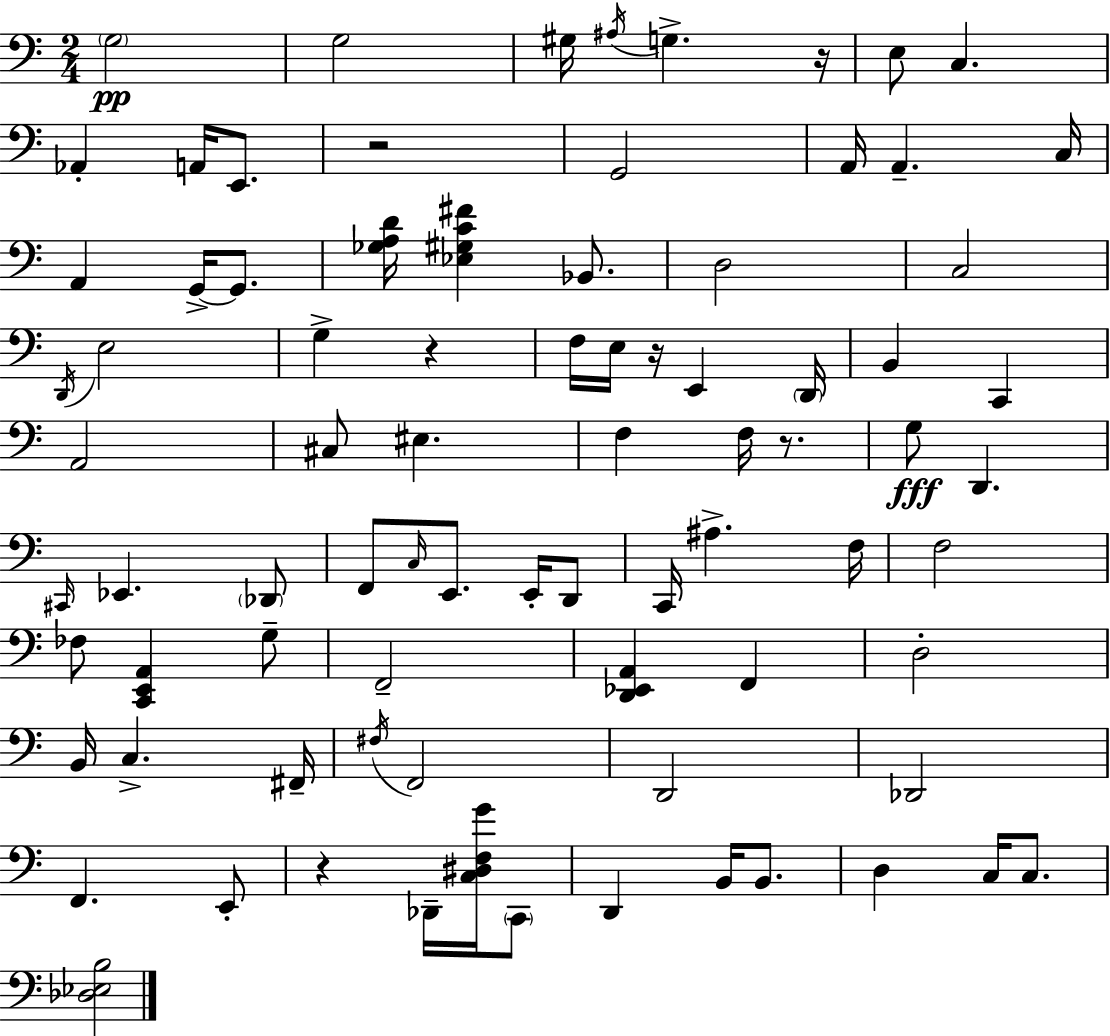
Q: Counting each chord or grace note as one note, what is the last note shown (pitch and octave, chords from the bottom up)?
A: [Db3,Eb3,B3]